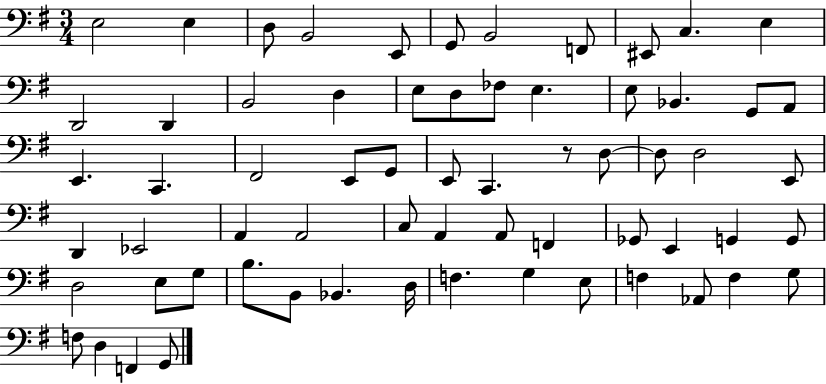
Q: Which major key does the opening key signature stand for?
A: G major